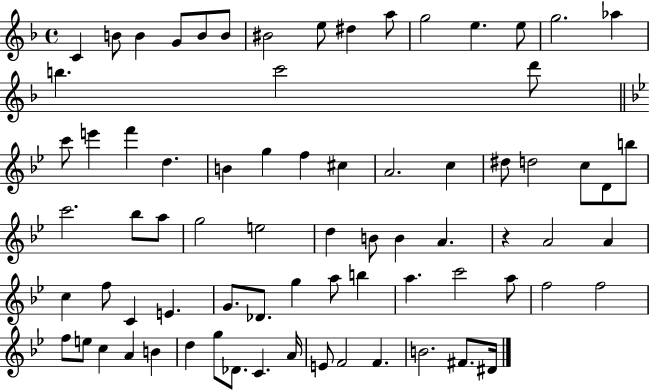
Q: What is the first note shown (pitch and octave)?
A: C4